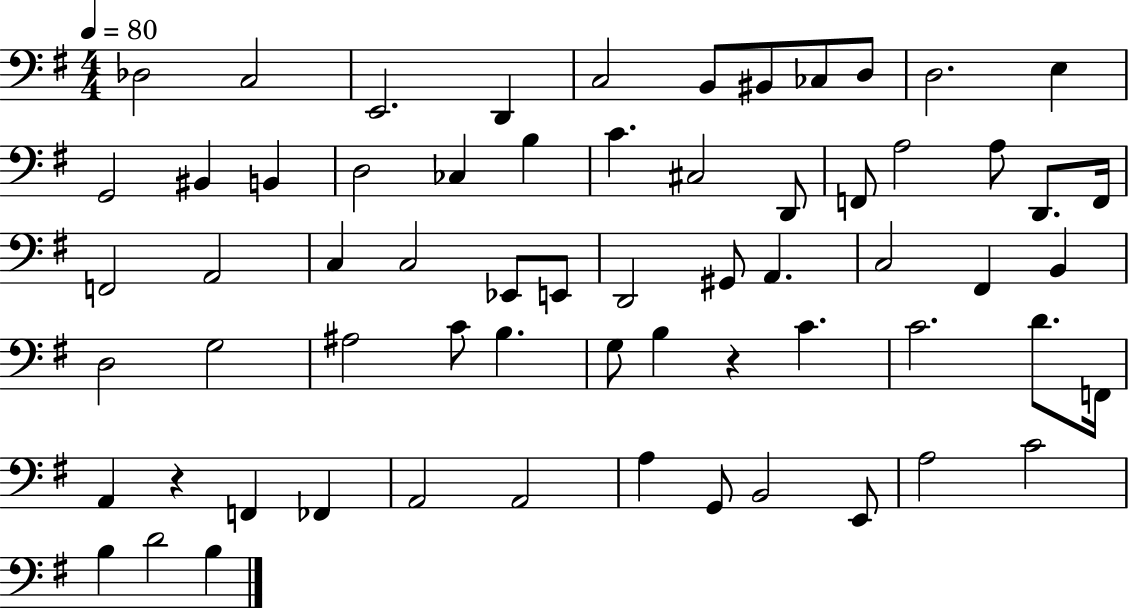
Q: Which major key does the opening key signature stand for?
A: G major